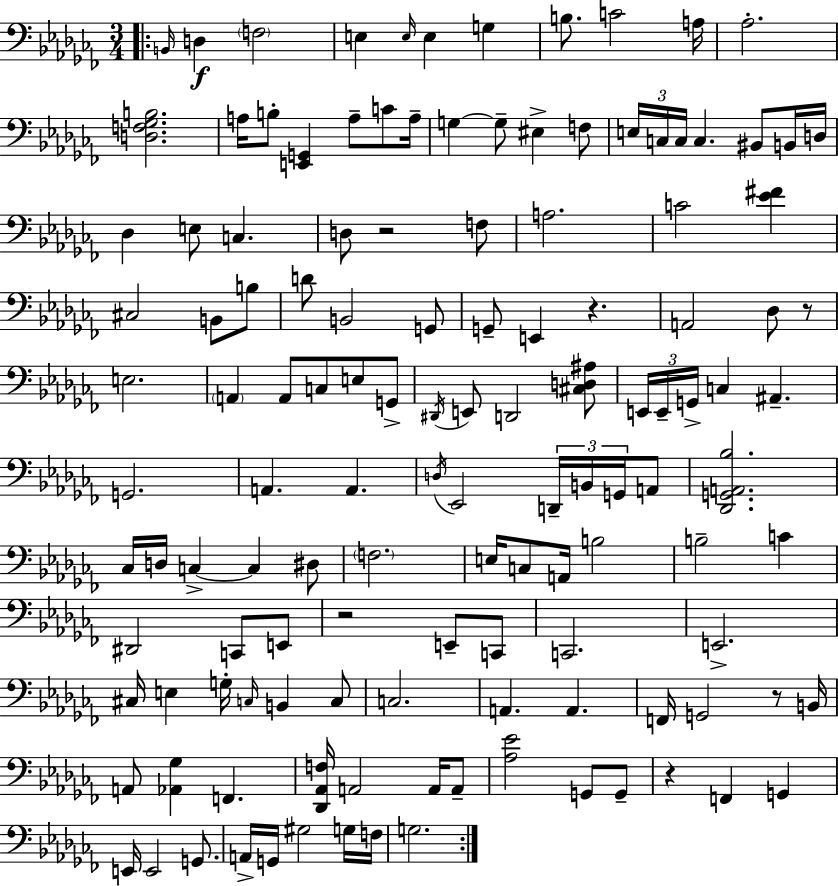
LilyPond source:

{
  \clef bass
  \numericTimeSignature
  \time 3/4
  \key aes \minor
  \repeat volta 2 { \bar ".|:" \grace { b,16 }\f d4 \parenthesize f2 | e4 \grace { e16 } e4 g4 | b8. c'2 a16 | aes2.-. | \break <d f ges b>2. | a16 b8-. <e, g,>4 a8-- c'8 a16-- | g4~ g8-- eis4-> f8 | \tuplet 3/2 { e16 c16 c16 } c4. bis,8 b,16 d16 | \break des4 e8 c4. | d8 r2 f8 | a2. | c'2 <ees' fis'>4 | \break cis2 b,8 b8 | d'8 b,2 g,8 | g,8-- e,4 r4. | a,2 des8 r8 | \break e2. | \parenthesize a,4 a,8 c8 e8 g,8-> | \acciaccatura { dis,16 } e,8 d,2 <cis d ais>8 | \tuplet 3/2 { e,16 e,16-- g,16-> } c4 ais,4.-- | \break g,2. | a,4. a,4. | \acciaccatura { d16 } ees,2 \tuplet 3/2 { d,16-- b,16 g,16 } a,8 | <des, g, a, bes>2. | \break ces16 d16 c4->~ c4 dis8 | \parenthesize f2. | e16 c8 a,16 b2 | b2-- c'4 | \break dis,2 c,8 e,8 | r2 e,8-- c,8 | c,2. | e,2.-> | \break cis16 e4 g16-. \grace { c16 } b,4 c8 | c2. | a,4. a,4. | f,16 g,2 r8 b,16 | \break a,8 <aes, ges>4 f,4. | <des, aes, f>16 a,2 a,16 a,8-- | <aes ees'>2 g,8 g,8-- | r4 f,4 g,4 | \break e,16 e,2 g,8. | a,16-> g,16 gis2 g16 f16 | g2. | }
}